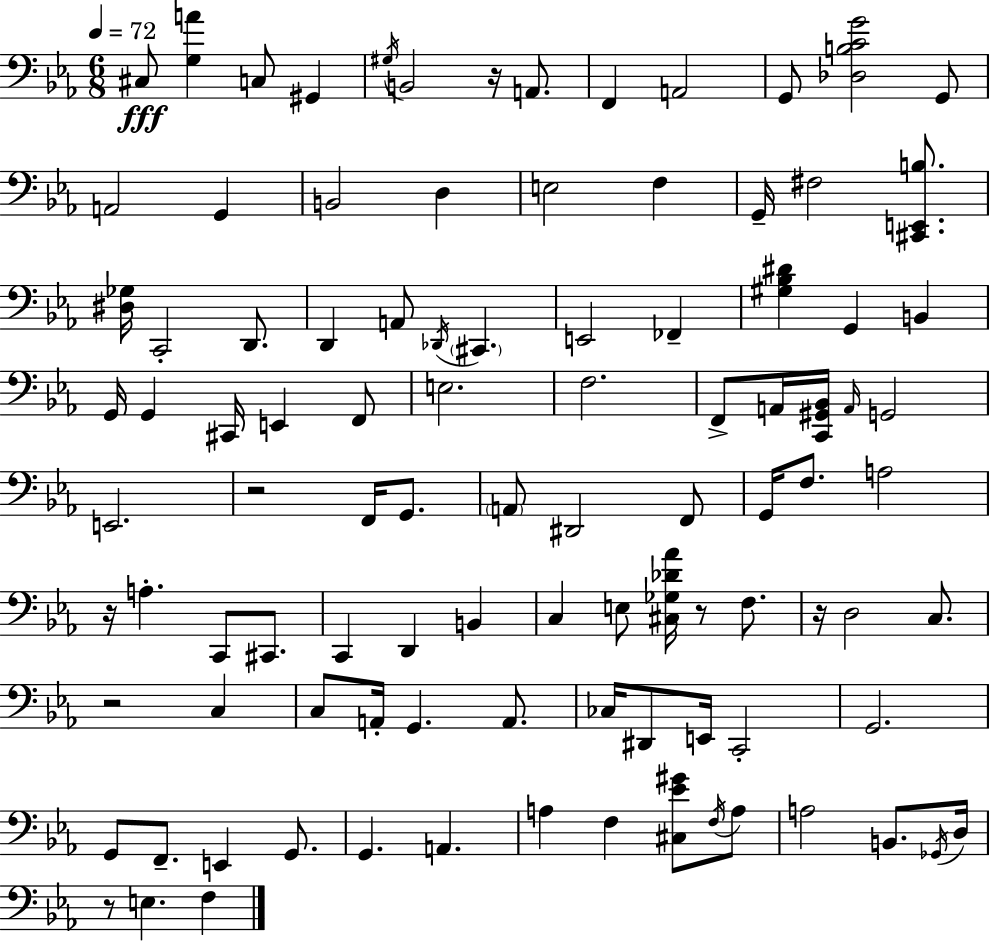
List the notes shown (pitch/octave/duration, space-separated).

C#3/e [G3,A4]/q C3/e G#2/q {G#3/s} B2/h R/s A2/e. F2/q A2/h G2/e [Db3,B3,C4,G4]/h G2/e A2/h G2/q B2/h D3/q E3/h F3/q G2/s F#3/h [C#2,E2,B3]/e. [D#3,Gb3]/s C2/h D2/e. D2/q A2/e {Db2/s} C#2/q. E2/h Fb2/q [G#3,Bb3,D#4]/q G2/q B2/q G2/s G2/q C#2/s E2/q F2/e E3/h. F3/h. F2/e A2/s [C2,G#2,Bb2]/s {A2/s} G2/h E2/h. R/h F2/s G2/e. A2/e D#2/h F2/e G2/s F3/e. A3/h R/s A3/q. C2/e C#2/e. C2/q D2/q B2/q C3/q E3/e [C#3,Gb3,Db4,Ab4]/s R/e F3/e. R/s D3/h C3/e. R/h C3/q C3/e A2/s G2/q. A2/e. Cb3/s D#2/e E2/s C2/h G2/h. G2/e F2/e. E2/q G2/e. G2/q. A2/q. A3/q F3/q [C#3,Eb4,G#4]/e {F3/s} A3/e A3/h B2/e. {Gb2/s} D3/s R/e E3/q. F3/q